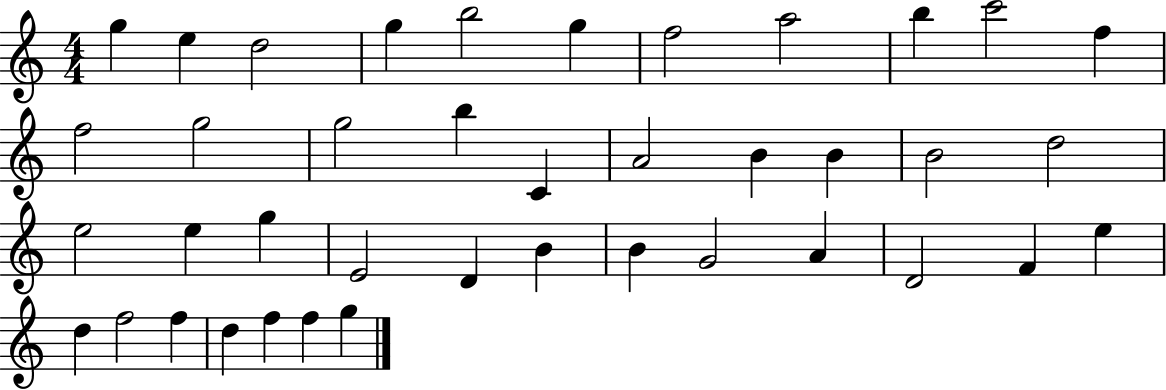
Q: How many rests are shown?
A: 0